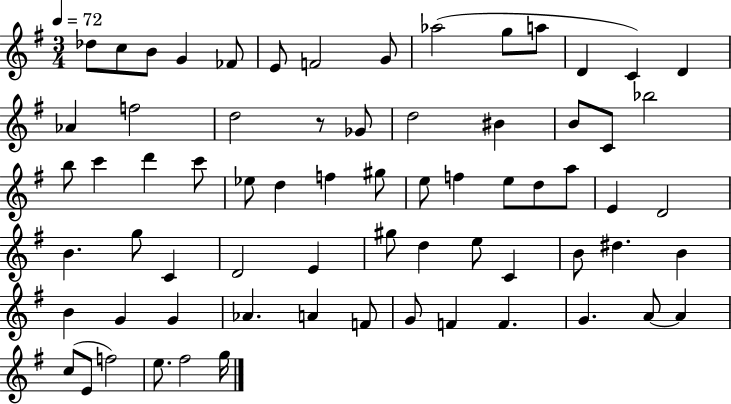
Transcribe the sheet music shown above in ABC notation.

X:1
T:
M:3/4
L:1/8
Q:1/4=72
K:G
_d c B G2 _F | E =F4 G | (_a4 g =a | D2 C2) D2 |
_A2 =f4 | d4 z _G | d4 ^B2 | B C _b4 |
b c'2 d'2 c' | _e d2 =f2 ^g | e =f2 e d a | E2 D4 |
B3 g C2 | D4 E2 | ^g d2 e C2 | B ^d3 B2 |
B2 G2 G2 | _A3 =A2 =F | G =F2 =F3 | G3 A- A2 |
(c E =f4) | e3/2 f4 g/2 |]